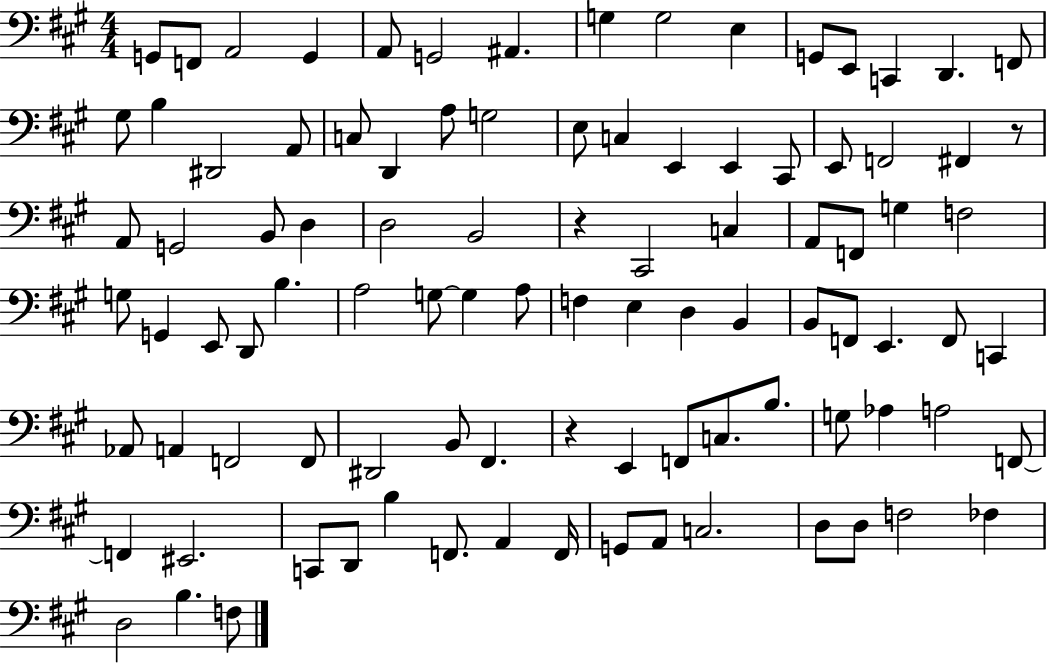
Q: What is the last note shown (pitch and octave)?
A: F3